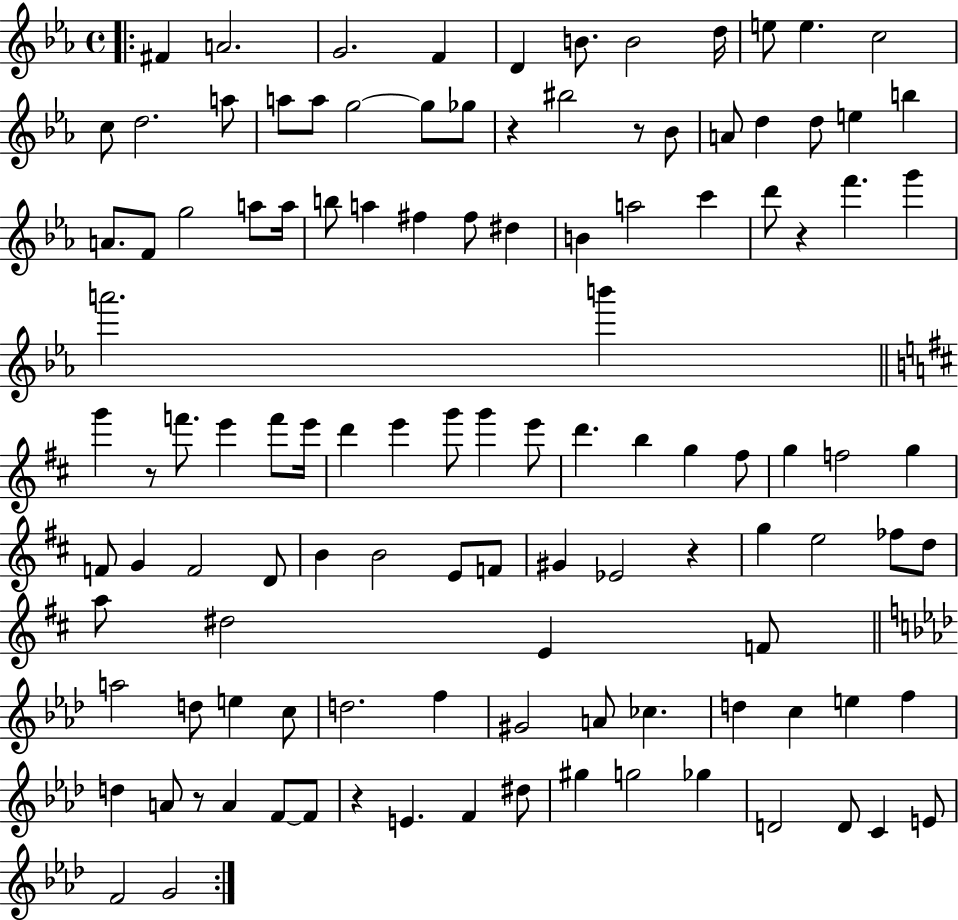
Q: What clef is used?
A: treble